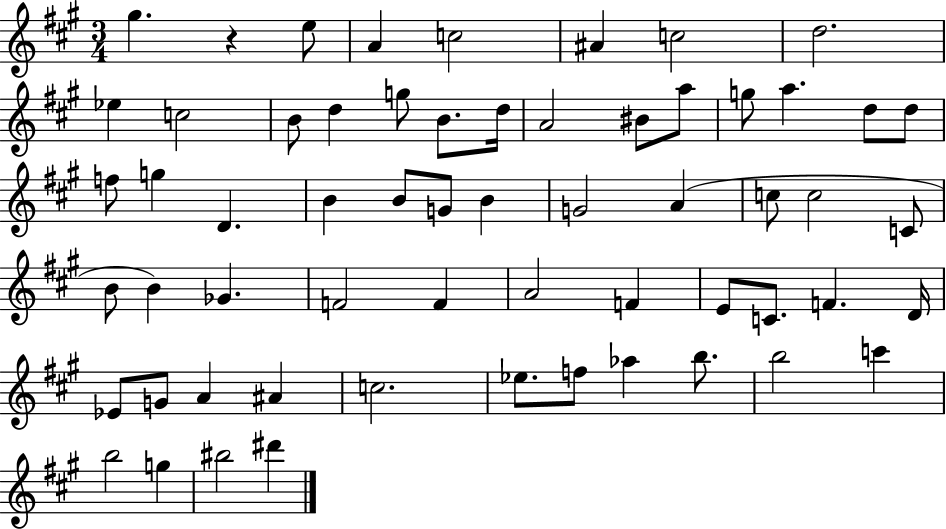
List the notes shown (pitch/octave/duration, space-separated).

G#5/q. R/q E5/e A4/q C5/h A#4/q C5/h D5/h. Eb5/q C5/h B4/e D5/q G5/e B4/e. D5/s A4/h B#4/e A5/e G5/e A5/q. D5/e D5/e F5/e G5/q D4/q. B4/q B4/e G4/e B4/q G4/h A4/q C5/e C5/h C4/e B4/e B4/q Gb4/q. F4/h F4/q A4/h F4/q E4/e C4/e. F4/q. D4/s Eb4/e G4/e A4/q A#4/q C5/h. Eb5/e. F5/e Ab5/q B5/e. B5/h C6/q B5/h G5/q B#5/h D#6/q